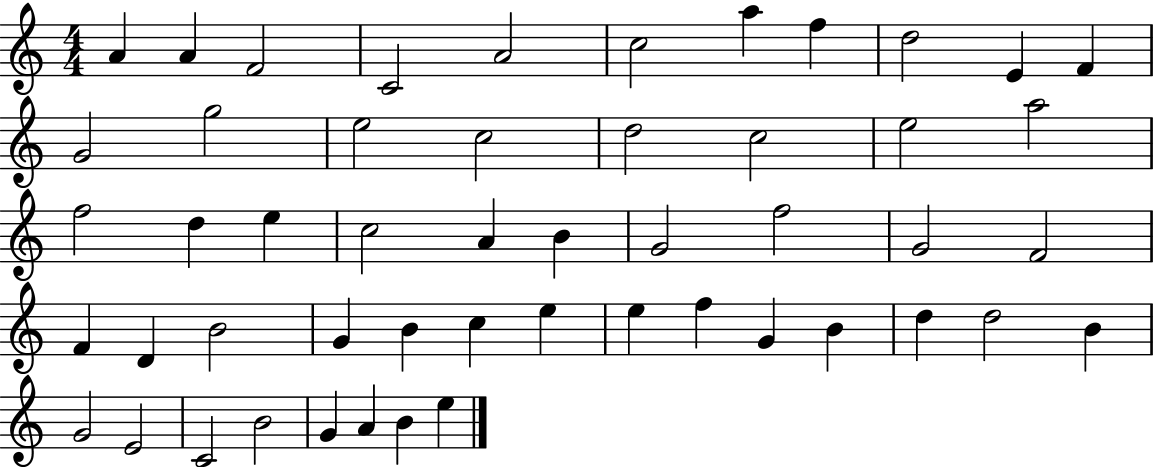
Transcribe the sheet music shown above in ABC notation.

X:1
T:
M:4/4
L:1/8
K:C
A2 A2 F4 | C4 A4 | c4 a2 f2 | d4 E2 F2 |
G4 g4 | e4 c4 | d4 c4 | e4 a4 |
f4 d2 e2 | c4 A2 B2 | G4 f4 | G4 F4 |
F2 D2 B4 | G2 B2 c2 e2 | e2 f2 G2 B2 | d2 d4 B2 |
G4 E4 | C4 B4 | G2 A2 B2 e2 |]